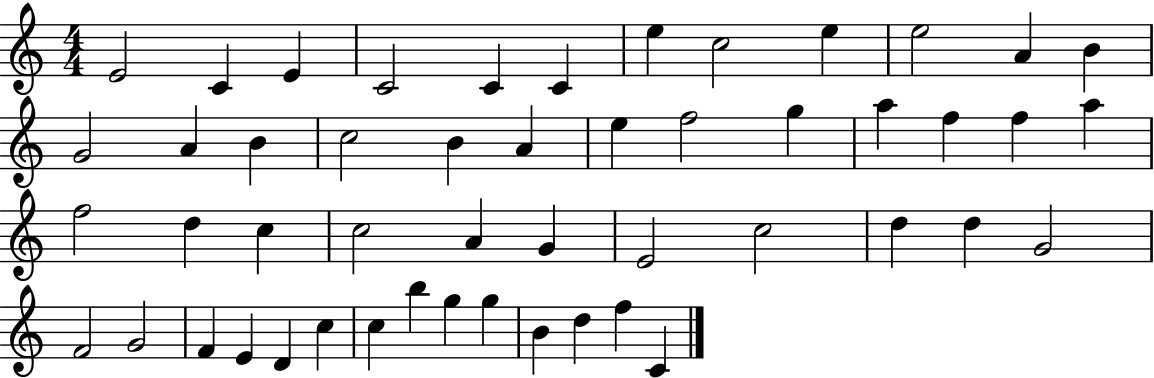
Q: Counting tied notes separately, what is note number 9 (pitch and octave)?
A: E5